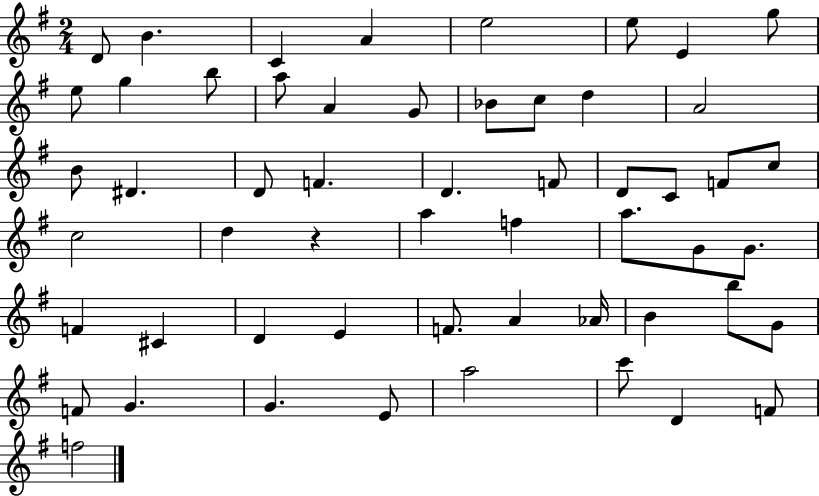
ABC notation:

X:1
T:
M:2/4
L:1/8
K:G
D B3 | C2 A2 | e4 | e E2 g |
e g2 b | a A2 G | _B c d2 | A4 |
B ^D3 | D =F3 | D3 =F | D C =F c |
c4 | d2 z2 | a2 =f2 | a3/2 G G3/2 |
=F2 ^C2 | D2 E2 | =F3/2 A2 _A/2 | B2 b G |
=F G3 | G3 E | a4 | c' D2 =F |
=f4 |]